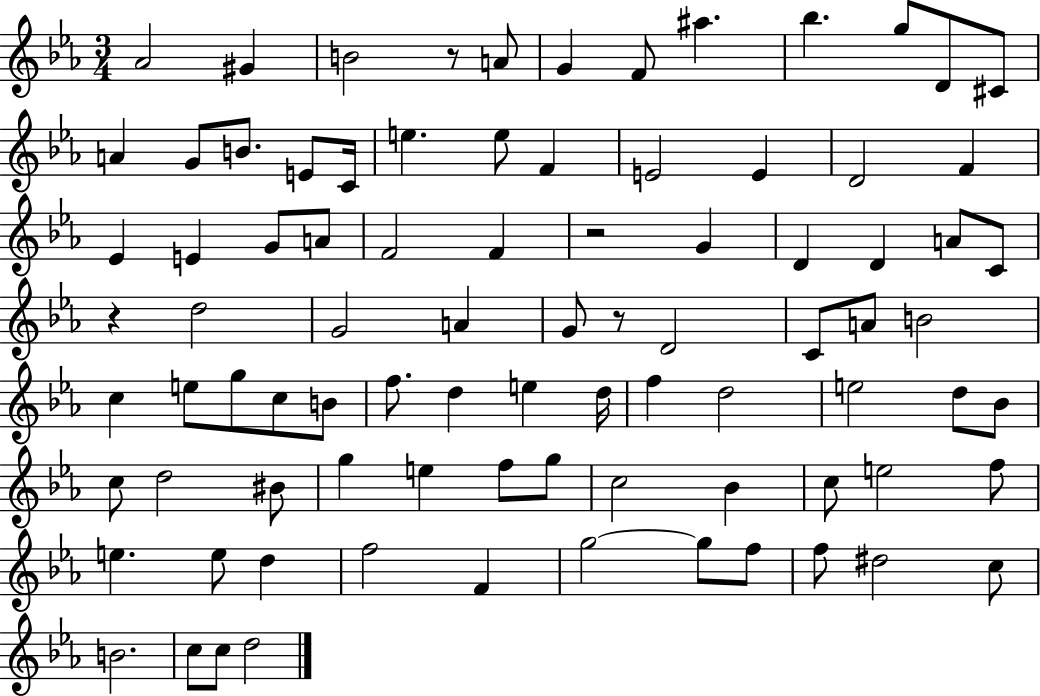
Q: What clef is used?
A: treble